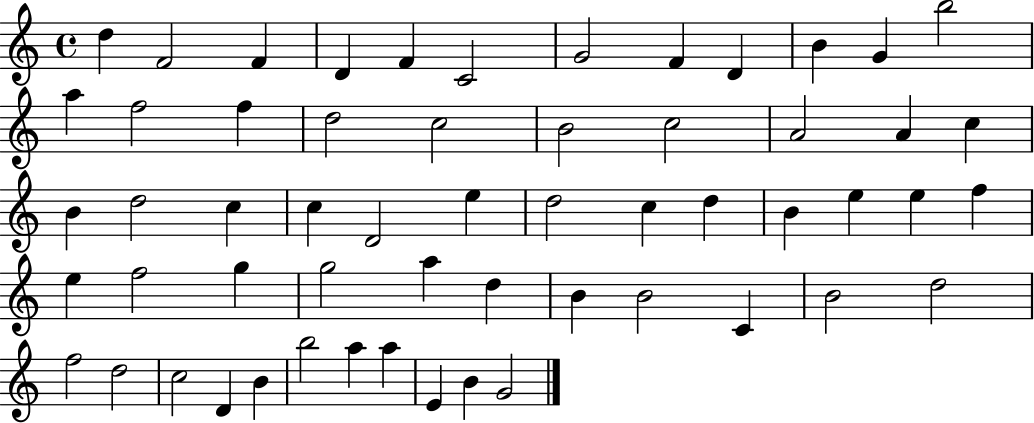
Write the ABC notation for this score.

X:1
T:
M:C
L:1/8
K:C
d2 F4 F2 | D2 F2 C4 | G4 F2 D2 | B2 G2 b4 |
a2 f4 f2 | d4 c4 | B4 c4 | A4 A2 c2 |
B2 d4 c2 | c2 D4 e2 | d4 c2 d2 | B2 e2 e2 f2 |
e2 f4 g2 | g4 a2 d2 | B2 B4 C2 | B4 d4 |
f4 d4 | c4 D2 B2 | b4 a2 a2 | E2 B2 G4 |]